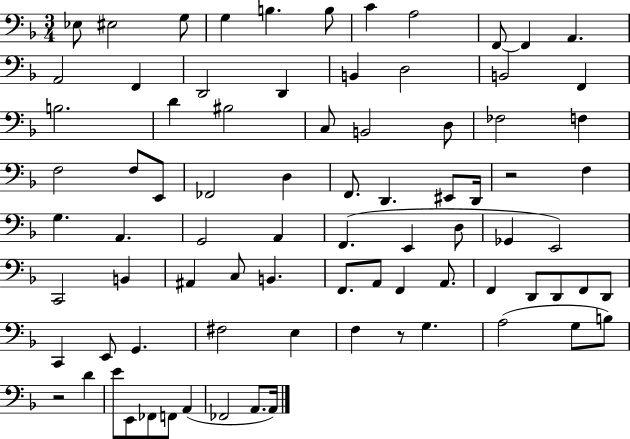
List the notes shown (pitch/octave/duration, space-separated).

Eb3/e E#3/h G3/e G3/q B3/q. B3/e C4/q A3/h F2/e F2/q A2/q. A2/h F2/q D2/h D2/q B2/q D3/h B2/h F2/q B3/h. D4/q B#3/h C3/e B2/h D3/e Fb3/h F3/q F3/h F3/e E2/e Fb2/h D3/q F2/e. D2/q. E#2/e D2/s R/h F3/q G3/q. A2/q. G2/h A2/q F2/q. E2/q D3/e Gb2/q E2/h C2/h B2/q A#2/q C3/e B2/q. F2/e. A2/e F2/q A2/e. F2/q D2/e D2/e F2/e D2/e C2/q E2/e G2/q. F#3/h E3/q F3/q R/e G3/q. A3/h G3/e B3/e R/h D4/q E4/e E2/e Fb2/e F2/e A2/q Fb2/h A2/e. A2/s